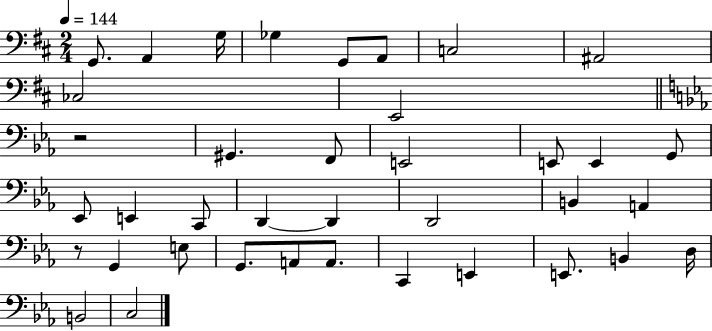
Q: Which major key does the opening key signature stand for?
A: D major